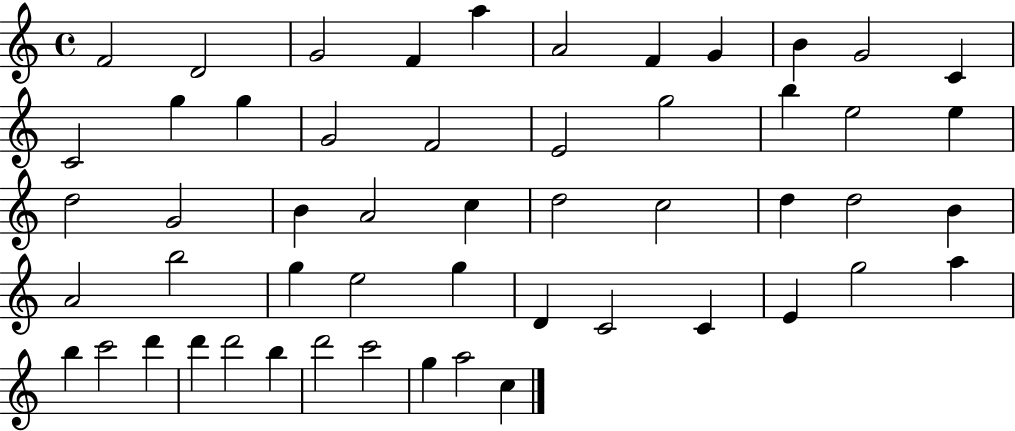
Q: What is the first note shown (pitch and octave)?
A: F4